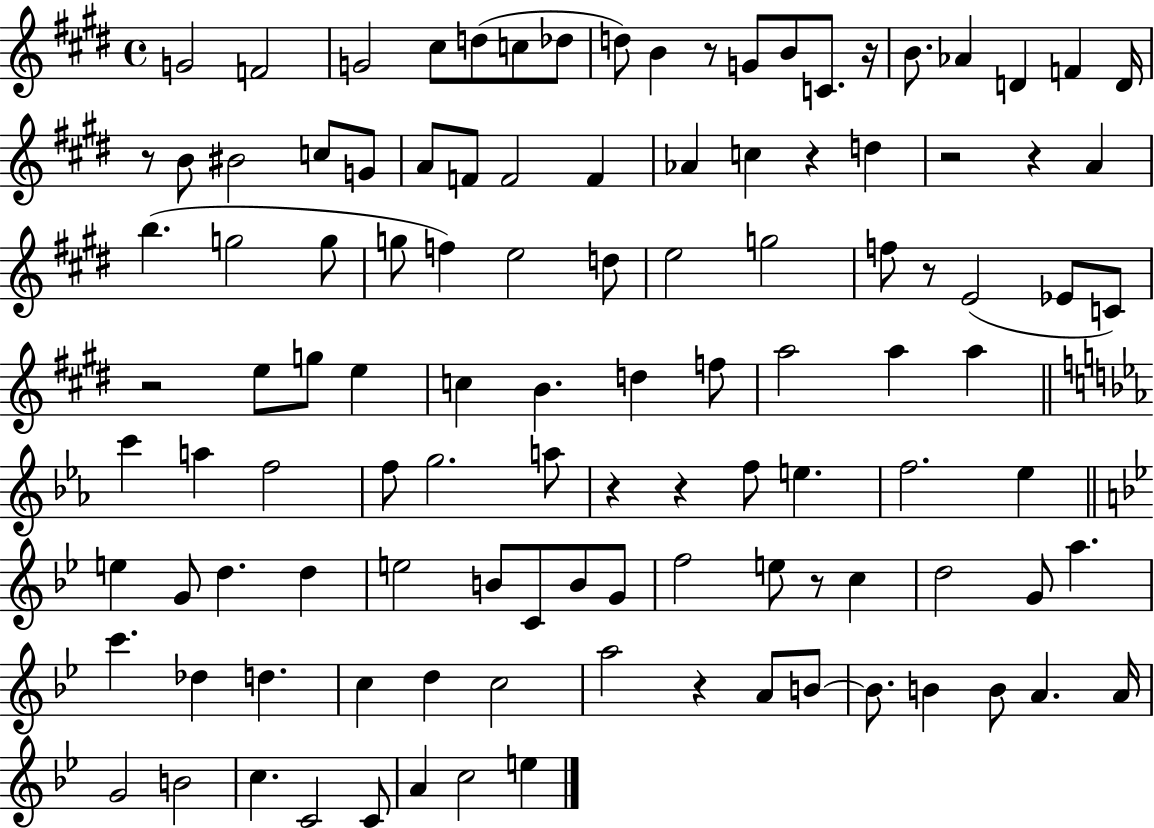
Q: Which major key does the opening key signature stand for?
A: E major